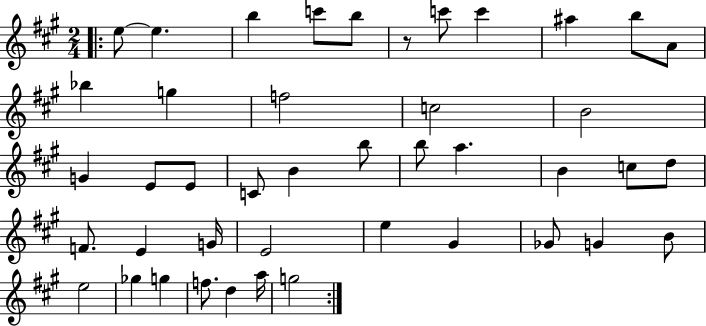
E5/e E5/q. B5/q C6/e B5/e R/e C6/e C6/q A#5/q B5/e A4/e Bb5/q G5/q F5/h C5/h B4/h G4/q E4/e E4/e C4/e B4/q B5/e B5/e A5/q. B4/q C5/e D5/e F4/e. E4/q G4/s E4/h E5/q G#4/q Gb4/e G4/q B4/e E5/h Gb5/q G5/q F5/e. D5/q A5/s G5/h